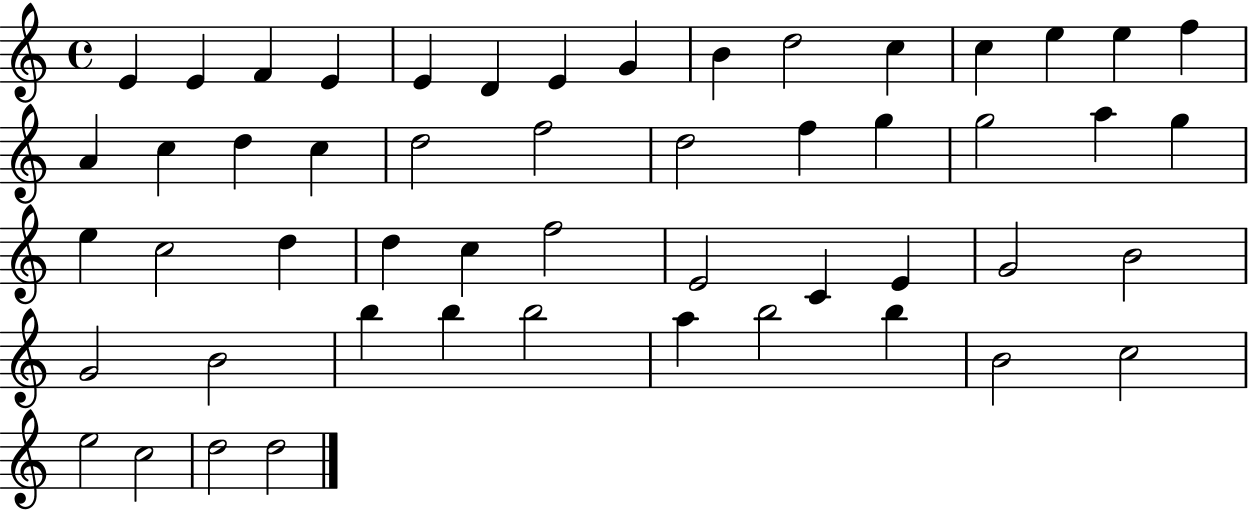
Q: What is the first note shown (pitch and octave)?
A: E4